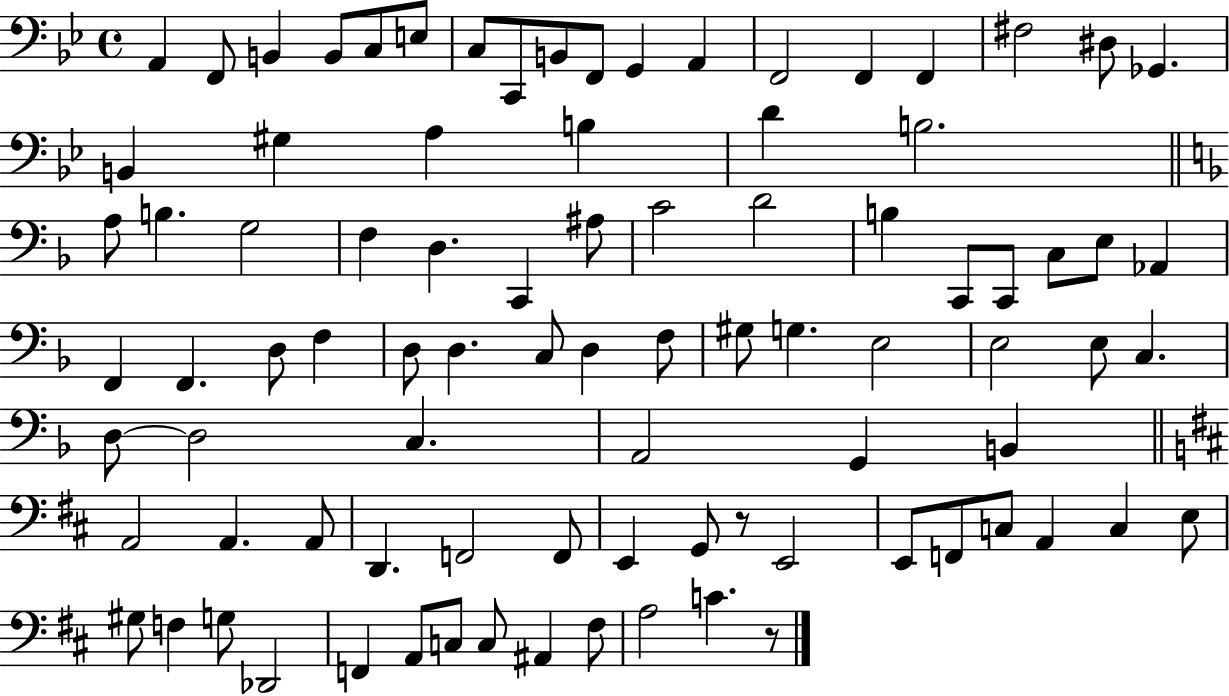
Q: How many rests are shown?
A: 2